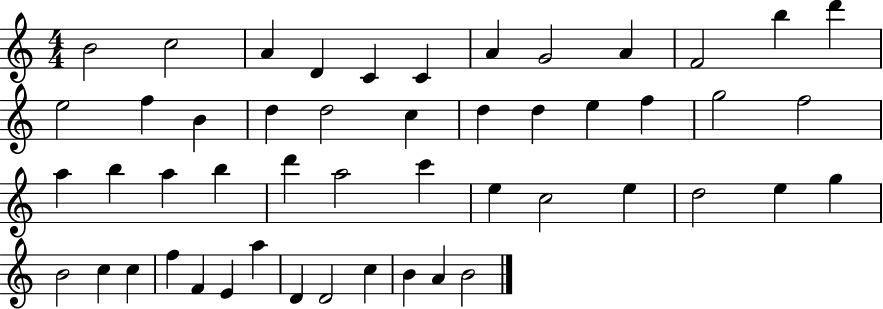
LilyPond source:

{
  \clef treble
  \numericTimeSignature
  \time 4/4
  \key c \major
  b'2 c''2 | a'4 d'4 c'4 c'4 | a'4 g'2 a'4 | f'2 b''4 d'''4 | \break e''2 f''4 b'4 | d''4 d''2 c''4 | d''4 d''4 e''4 f''4 | g''2 f''2 | \break a''4 b''4 a''4 b''4 | d'''4 a''2 c'''4 | e''4 c''2 e''4 | d''2 e''4 g''4 | \break b'2 c''4 c''4 | f''4 f'4 e'4 a''4 | d'4 d'2 c''4 | b'4 a'4 b'2 | \break \bar "|."
}